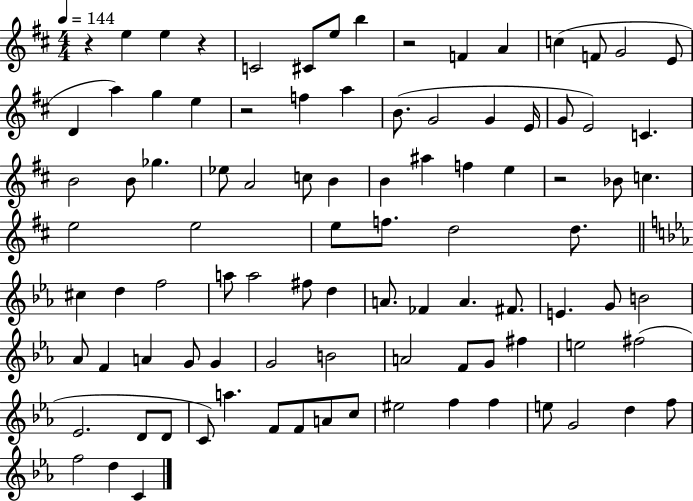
{
  \clef treble
  \numericTimeSignature
  \time 4/4
  \key d \major
  \tempo 4 = 144
  r4 e''4 e''4 r4 | c'2 cis'8 e''8 b''4 | r2 f'4 a'4 | c''4( f'8 g'2 e'8 | \break d'4 a''4) g''4 e''4 | r2 f''4 a''4 | b'8.( g'2 g'4 e'16 | g'8 e'2) c'4. | \break b'2 b'8 ges''4. | ees''8 a'2 c''8 b'4 | b'4 ais''4 f''4 e''4 | r2 bes'8 c''4. | \break e''2 e''2 | e''8 f''8. d''2 d''8. | \bar "||" \break \key c \minor cis''4 d''4 f''2 | a''8 a''2 fis''8 d''4 | a'8. fes'4 a'4. fis'8. | e'4. g'8 b'2 | \break aes'8 f'4 a'4 g'8 g'4 | g'2 b'2 | a'2 f'8 g'8 fis''4 | e''2 fis''2( | \break ees'2. d'8 d'8 | c'8) a''4. f'8 f'8 a'8 c''8 | eis''2 f''4 f''4 | e''8 g'2 d''4 f''8 | \break f''2 d''4 c'4 | \bar "|."
}